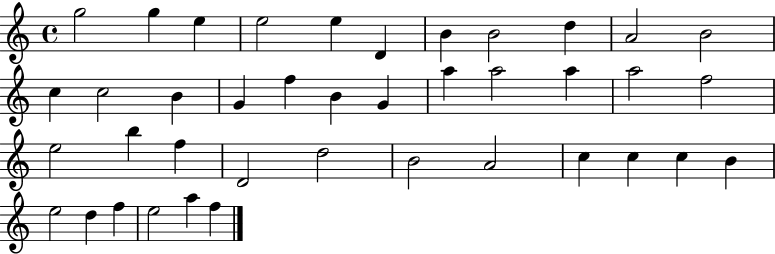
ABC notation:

X:1
T:
M:C
L:1/8
K:C
g4 g2 e2 | e4 e2 D2 | B2 B4 d2 | A4 B4 |
c2 c4 B2 | G2 f2 B2 G2 | a2 a4 a2 | a4 f4 |
e4 b2 f2 | D4 d4 | B4 A4 | c2 c2 c2 B2 |
e4 d2 f2 | e4 a2 f2 |]